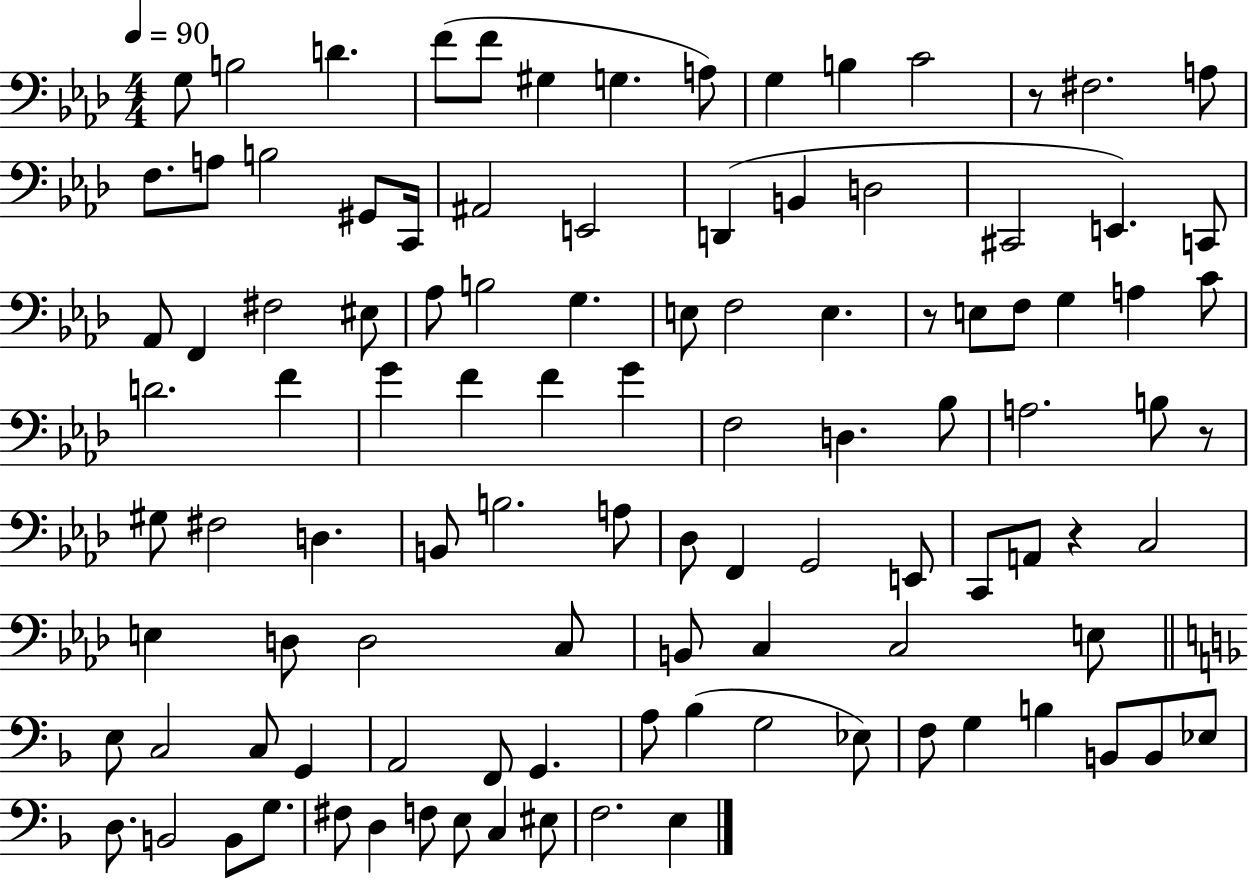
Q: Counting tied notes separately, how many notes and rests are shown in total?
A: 106